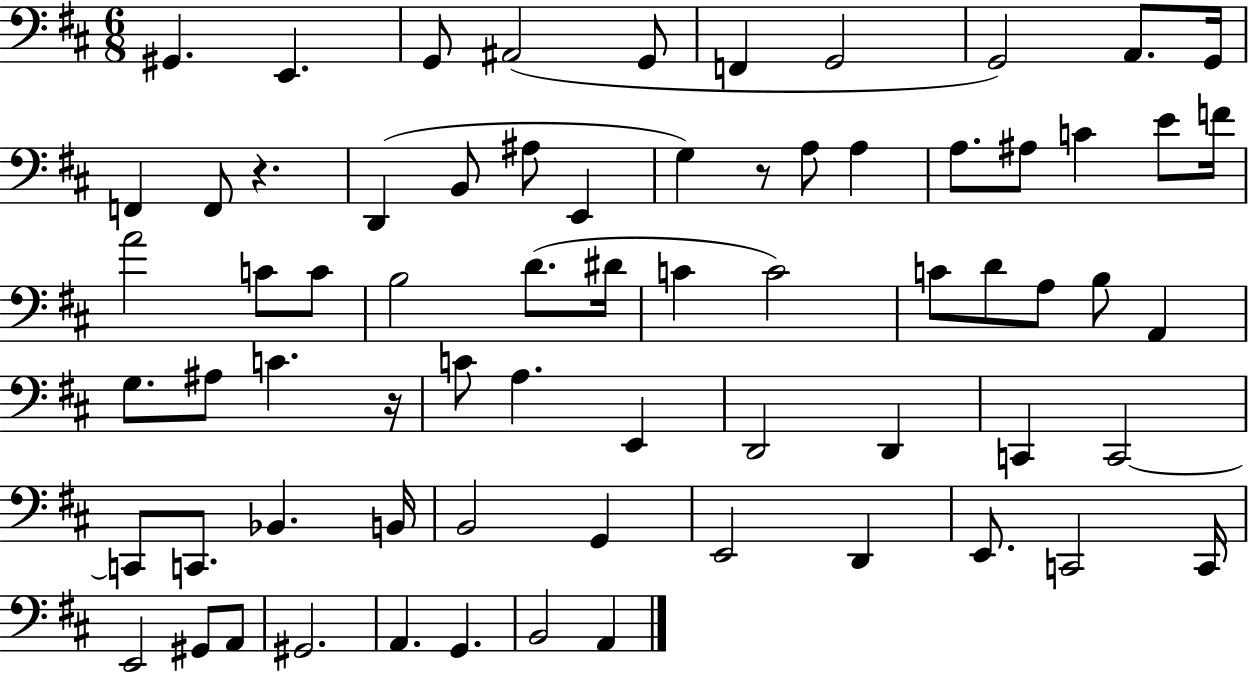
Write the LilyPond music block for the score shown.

{
  \clef bass
  \numericTimeSignature
  \time 6/8
  \key d \major
  gis,4. e,4. | g,8 ais,2( g,8 | f,4 g,2 | g,2) a,8. g,16 | \break f,4 f,8 r4. | d,4( b,8 ais8 e,4 | g4) r8 a8 a4 | a8. ais8 c'4 e'8 f'16 | \break a'2 c'8 c'8 | b2 d'8.( dis'16 | c'4 c'2) | c'8 d'8 a8 b8 a,4 | \break g8. ais8 c'4. r16 | c'8 a4. e,4 | d,2 d,4 | c,4 c,2~ | \break c,8 c,8. bes,4. b,16 | b,2 g,4 | e,2 d,4 | e,8. c,2 c,16 | \break e,2 gis,8 a,8 | gis,2. | a,4. g,4. | b,2 a,4 | \break \bar "|."
}